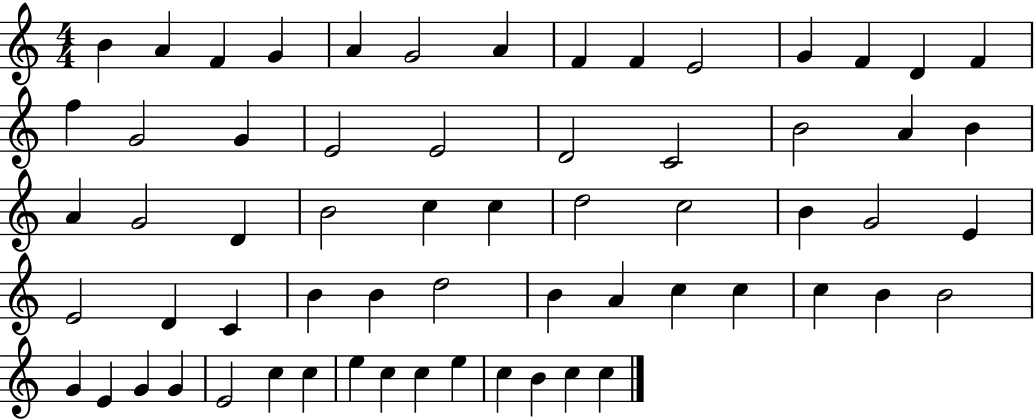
{
  \clef treble
  \numericTimeSignature
  \time 4/4
  \key c \major
  b'4 a'4 f'4 g'4 | a'4 g'2 a'4 | f'4 f'4 e'2 | g'4 f'4 d'4 f'4 | \break f''4 g'2 g'4 | e'2 e'2 | d'2 c'2 | b'2 a'4 b'4 | \break a'4 g'2 d'4 | b'2 c''4 c''4 | d''2 c''2 | b'4 g'2 e'4 | \break e'2 d'4 c'4 | b'4 b'4 d''2 | b'4 a'4 c''4 c''4 | c''4 b'4 b'2 | \break g'4 e'4 g'4 g'4 | e'2 c''4 c''4 | e''4 c''4 c''4 e''4 | c''4 b'4 c''4 c''4 | \break \bar "|."
}